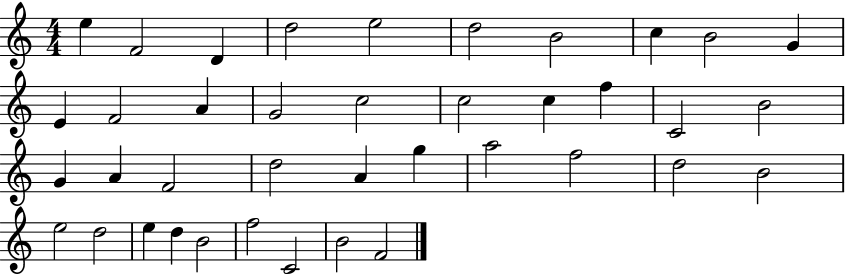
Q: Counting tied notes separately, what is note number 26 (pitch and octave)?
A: G5